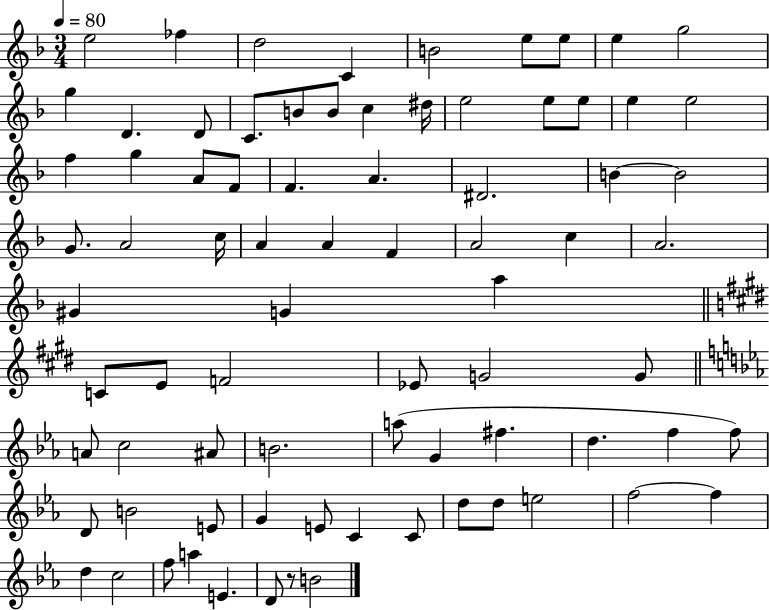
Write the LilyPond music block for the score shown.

{
  \clef treble
  \numericTimeSignature
  \time 3/4
  \key f \major
  \tempo 4 = 80
  e''2 fes''4 | d''2 c'4 | b'2 e''8 e''8 | e''4 g''2 | \break g''4 d'4. d'8 | c'8. b'8 b'8 c''4 dis''16 | e''2 e''8 e''8 | e''4 e''2 | \break f''4 g''4 a'8 f'8 | f'4. a'4. | dis'2. | b'4~ b'2 | \break g'8. a'2 c''16 | a'4 a'4 f'4 | a'2 c''4 | a'2. | \break gis'4 g'4 a''4 | \bar "||" \break \key e \major c'8 e'8 f'2 | ees'8 g'2 g'8 | \bar "||" \break \key ees \major a'8 c''2 ais'8 | b'2. | a''8( g'4 fis''4. | d''4. f''4 f''8) | \break d'8 b'2 e'8 | g'4 e'8 c'4 c'8 | d''8 d''8 e''2 | f''2~ f''4 | \break d''4 c''2 | f''8 a''4 e'4. | d'8 r8 b'2 | \bar "|."
}